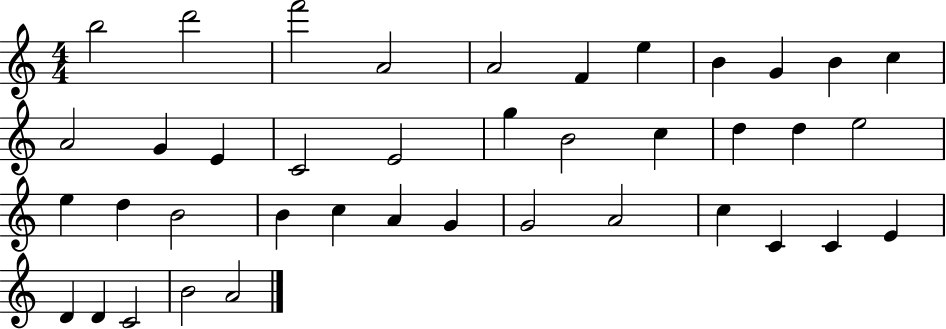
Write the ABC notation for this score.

X:1
T:
M:4/4
L:1/8
K:C
b4 d'4 | f'4 A4 | A4 F2 e2 | B2 G2 B2 c2 |
A4 G2 E2 | C4 E4 | g2 B4 c2 | d2 d2 e4 |
e2 d2 B4 | B2 c2 A2 G2 | G4 A4 | c2 C2 C2 E2 |
D2 D2 C4 | B4 A4 |]